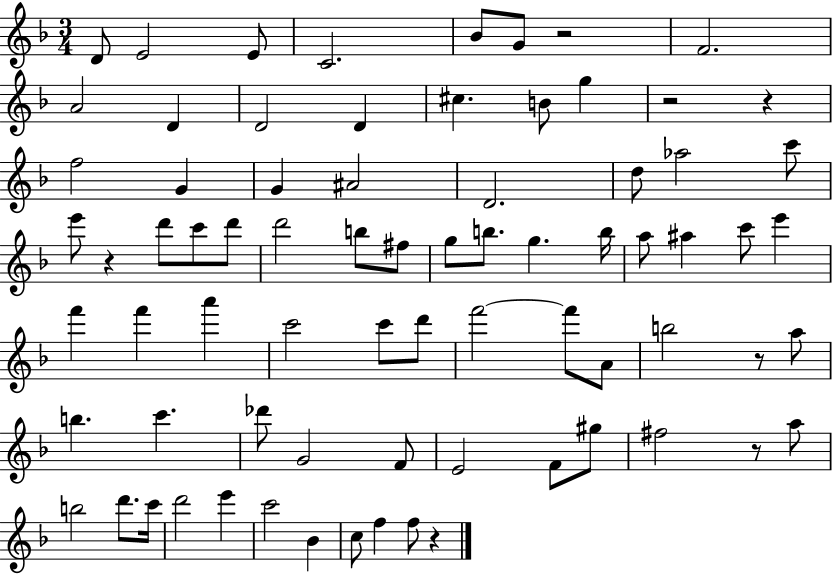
{
  \clef treble
  \numericTimeSignature
  \time 3/4
  \key f \major
  d'8 e'2 e'8 | c'2. | bes'8 g'8 r2 | f'2. | \break a'2 d'4 | d'2 d'4 | cis''4. b'8 g''4 | r2 r4 | \break f''2 g'4 | g'4 ais'2 | d'2. | d''8 aes''2 c'''8 | \break e'''8 r4 d'''8 c'''8 d'''8 | d'''2 b''8 fis''8 | g''8 b''8. g''4. b''16 | a''8 ais''4 c'''8 e'''4 | \break f'''4 f'''4 a'''4 | c'''2 c'''8 d'''8 | f'''2~ f'''8 a'8 | b''2 r8 a''8 | \break b''4. c'''4. | des'''8 g'2 f'8 | e'2 f'8 gis''8 | fis''2 r8 a''8 | \break b''2 d'''8. c'''16 | d'''2 e'''4 | c'''2 bes'4 | c''8 f''4 f''8 r4 | \break \bar "|."
}